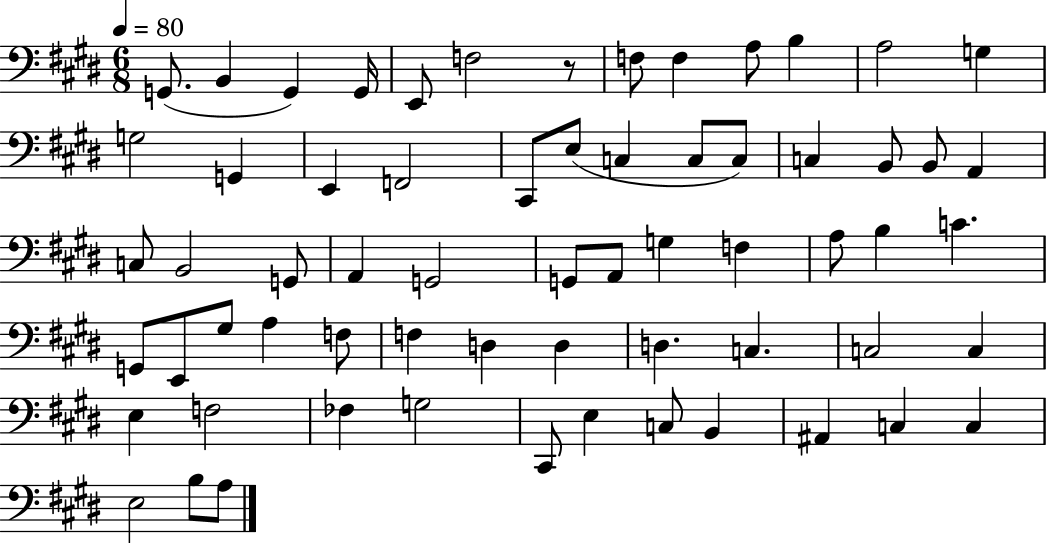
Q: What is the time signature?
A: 6/8